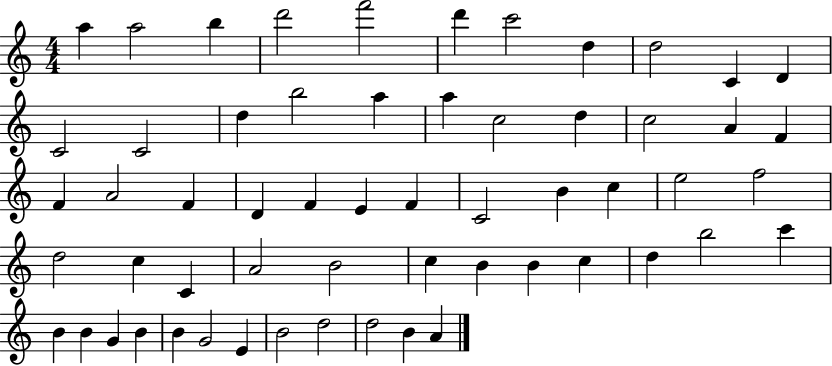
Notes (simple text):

A5/q A5/h B5/q D6/h F6/h D6/q C6/h D5/q D5/h C4/q D4/q C4/h C4/h D5/q B5/h A5/q A5/q C5/h D5/q C5/h A4/q F4/q F4/q A4/h F4/q D4/q F4/q E4/q F4/q C4/h B4/q C5/q E5/h F5/h D5/h C5/q C4/q A4/h B4/h C5/q B4/q B4/q C5/q D5/q B5/h C6/q B4/q B4/q G4/q B4/q B4/q G4/h E4/q B4/h D5/h D5/h B4/q A4/q